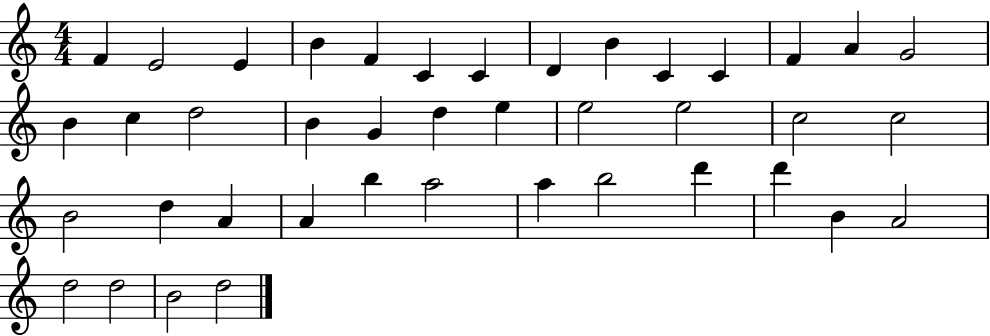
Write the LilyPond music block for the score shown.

{
  \clef treble
  \numericTimeSignature
  \time 4/4
  \key c \major
  f'4 e'2 e'4 | b'4 f'4 c'4 c'4 | d'4 b'4 c'4 c'4 | f'4 a'4 g'2 | \break b'4 c''4 d''2 | b'4 g'4 d''4 e''4 | e''2 e''2 | c''2 c''2 | \break b'2 d''4 a'4 | a'4 b''4 a''2 | a''4 b''2 d'''4 | d'''4 b'4 a'2 | \break d''2 d''2 | b'2 d''2 | \bar "|."
}